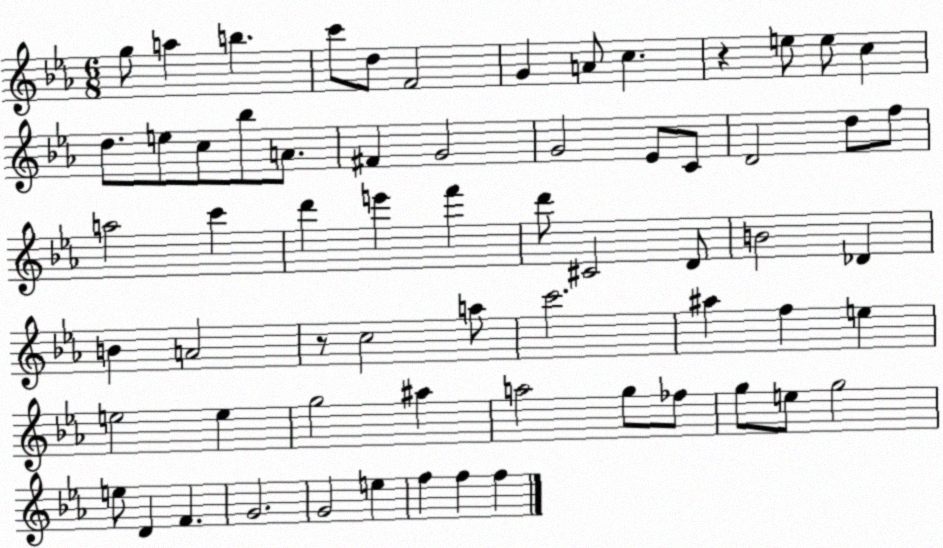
X:1
T:
M:6/8
L:1/8
K:Eb
g =a2 =b3 | c' d F4 | G2 =A c3 | z2 =e =e c2 |
d3/2 =e c b =A3/2 | ^F2 G4 | G4 E C | D4 d f |
=a4 c'2 | d'2 =e'2 f'2 | d' ^C4 D | =B4 _D2 |
=B2 =A4 | z c4 =a | c'6 | ^a2 f2 =e2 |
=e4 =e2 | g4 ^a2 | =a4 g _f | g =e g4 |
=e D2 F3 | G6 | G4 =e2 | f2 f2 f2 |]